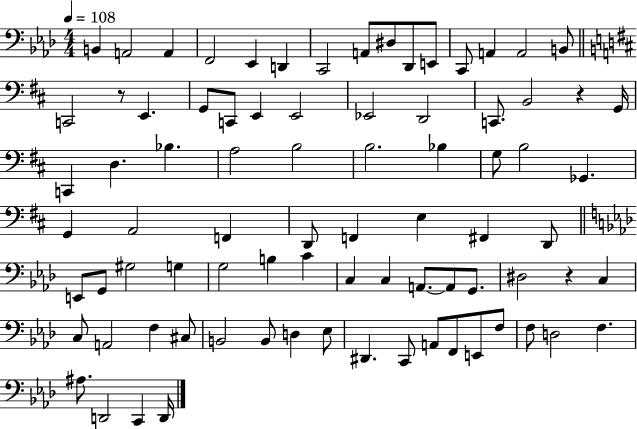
{
  \clef bass
  \numericTimeSignature
  \time 4/4
  \key aes \major
  \tempo 4 = 108
  b,4 a,2 a,4 | f,2 ees,4 d,4 | c,2 a,8 dis8 des,8 e,8 | c,8 a,4 a,2 b,8 | \break \bar "||" \break \key b \minor c,2 r8 e,4. | g,8 c,8 e,4 e,2 | ees,2 d,2 | c,8. b,2 r4 g,16 | \break c,4 d4. bes4. | a2 b2 | b2. bes4 | g8 b2 ges,4. | \break g,4 a,2 f,4 | d,8 f,4 e4 fis,4 d,8 | \bar "||" \break \key aes \major e,8 g,8 gis2 g4 | g2 b4 c'4 | c4 c4 a,8.~ a,8 g,8. | dis2 r4 c4 | \break c8 a,2 f4 cis8 | b,2 b,8 d4 ees8 | dis,4. c,8 a,8 f,8 e,8 f8 | f8 d2 f4. | \break ais8. d,2 c,4 d,16 | \bar "|."
}